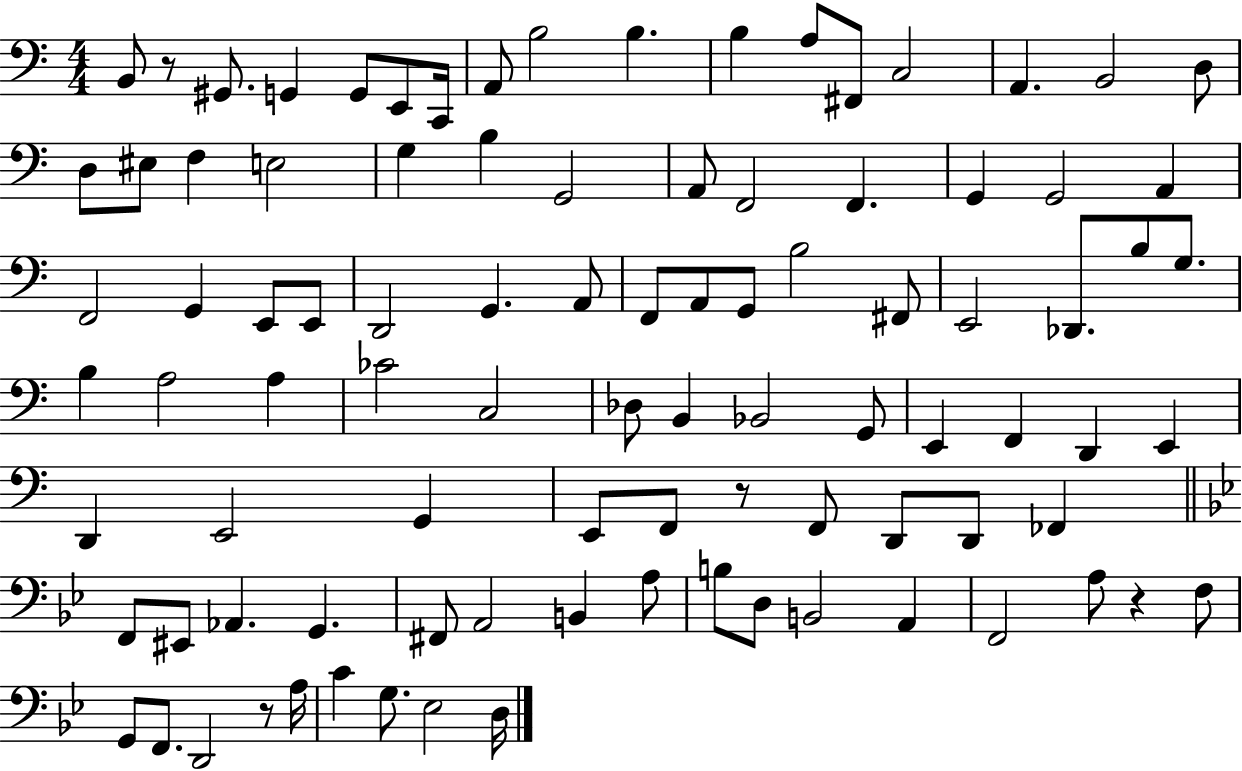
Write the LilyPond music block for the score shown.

{
  \clef bass
  \numericTimeSignature
  \time 4/4
  \key c \major
  b,8 r8 gis,8. g,4 g,8 e,8 c,16 | a,8 b2 b4. | b4 a8 fis,8 c2 | a,4. b,2 d8 | \break d8 eis8 f4 e2 | g4 b4 g,2 | a,8 f,2 f,4. | g,4 g,2 a,4 | \break f,2 g,4 e,8 e,8 | d,2 g,4. a,8 | f,8 a,8 g,8 b2 fis,8 | e,2 des,8. b8 g8. | \break b4 a2 a4 | ces'2 c2 | des8 b,4 bes,2 g,8 | e,4 f,4 d,4 e,4 | \break d,4 e,2 g,4 | e,8 f,8 r8 f,8 d,8 d,8 fes,4 | \bar "||" \break \key bes \major f,8 eis,8 aes,4. g,4. | fis,8 a,2 b,4 a8 | b8 d8 b,2 a,4 | f,2 a8 r4 f8 | \break g,8 f,8. d,2 r8 a16 | c'4 g8. ees2 d16 | \bar "|."
}